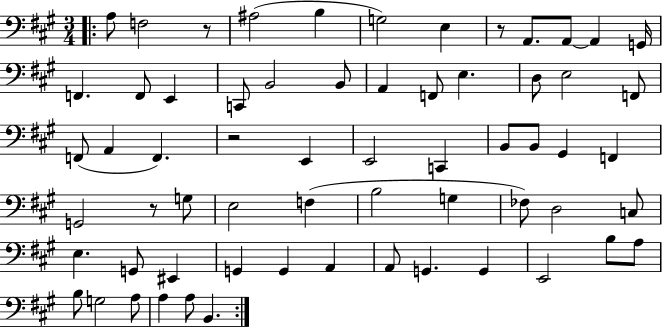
A3/e F3/h R/e A#3/h B3/q G3/h E3/q R/e A2/e. A2/e A2/q G2/s F2/q. F2/e E2/q C2/e B2/h B2/e A2/q F2/e E3/q. D3/e E3/h F2/e F2/e A2/q F2/q. R/h E2/q E2/h C2/q B2/e B2/e G#2/q F2/q G2/h R/e G3/e E3/h F3/q B3/h G3/q Fb3/e D3/h C3/e E3/q. G2/e E#2/q G2/q G2/q A2/q A2/e G2/q. G2/q E2/h B3/e A3/e B3/e G3/h A3/e A3/q A3/e B2/q.